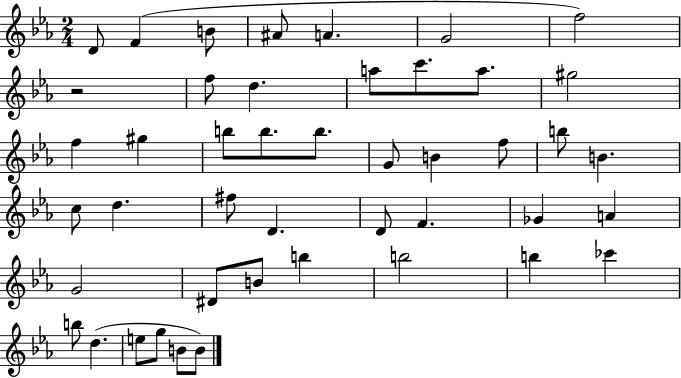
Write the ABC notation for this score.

X:1
T:
M:2/4
L:1/8
K:Eb
D (F2 =B | ^A =A3 | G4 | f4) |
z4 | f d3 | =a c'3/2 =a3/2 | ^g4 |
f2 ^g2 | =b =b3/2 =b3/2 | G =B2 f | =b =B3 |
c d3 | ^f D3 | D F3 | _G2 =A2 |
G4 | ^D =B =b2 | =b4 | =b2 _c'2 |
=b (d3 | =e g =B =B) |]